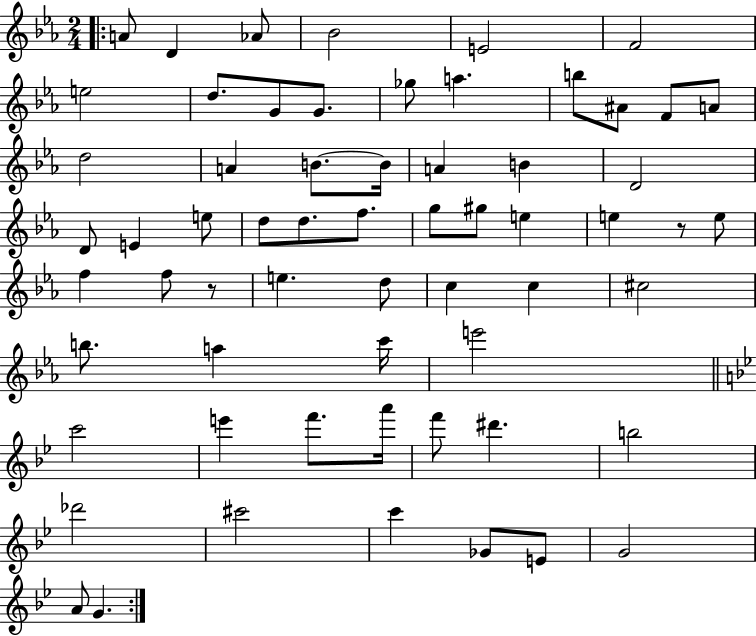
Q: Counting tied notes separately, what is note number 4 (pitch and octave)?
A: Bb4